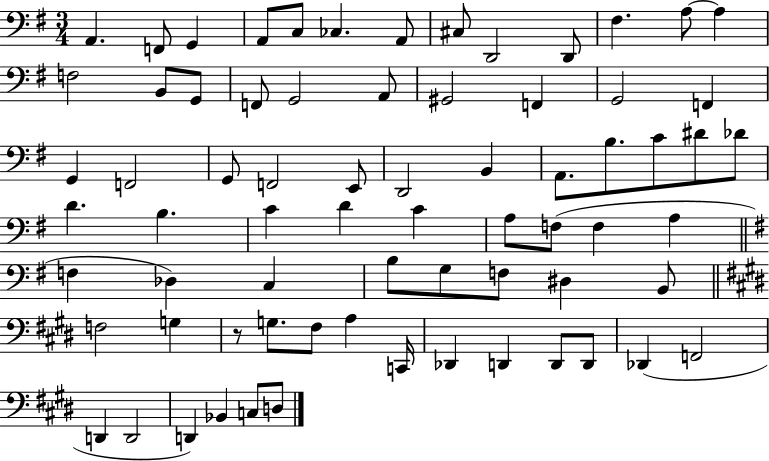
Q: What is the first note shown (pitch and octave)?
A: A2